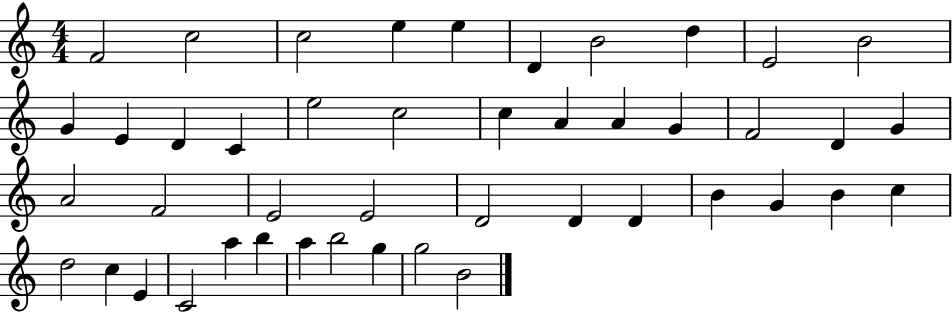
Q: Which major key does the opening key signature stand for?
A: C major